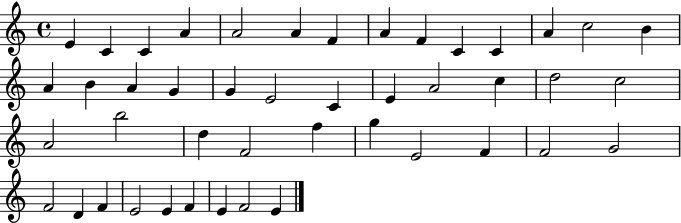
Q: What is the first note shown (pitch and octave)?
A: E4